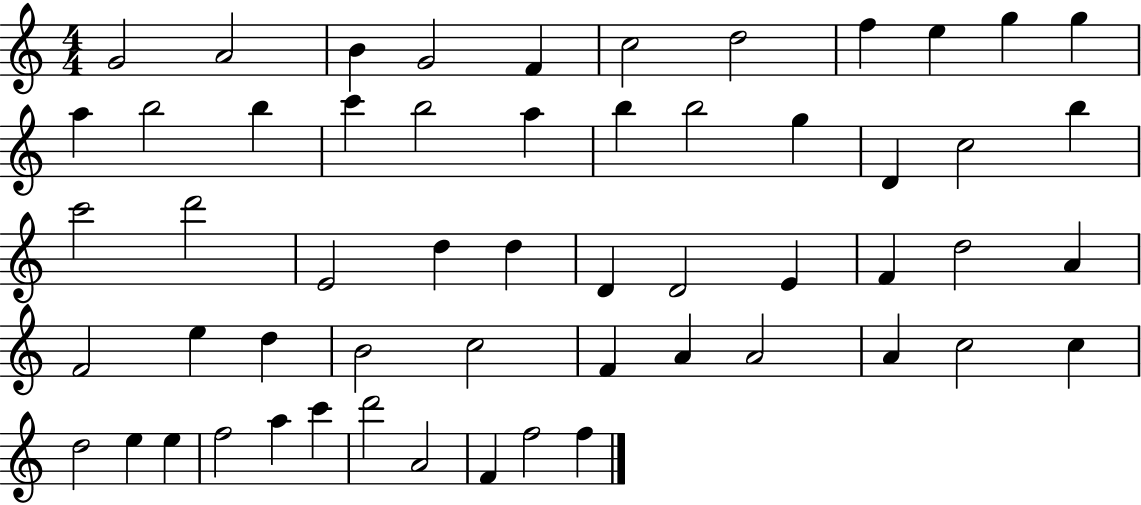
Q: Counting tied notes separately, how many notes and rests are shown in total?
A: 56